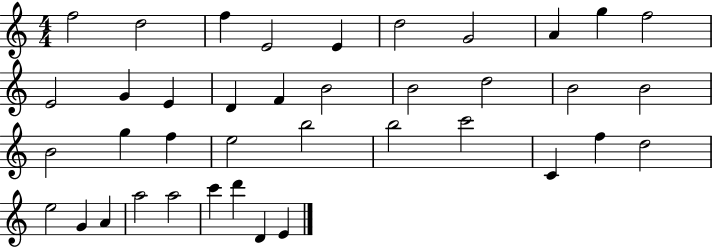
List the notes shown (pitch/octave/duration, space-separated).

F5/h D5/h F5/q E4/h E4/q D5/h G4/h A4/q G5/q F5/h E4/h G4/q E4/q D4/q F4/q B4/h B4/h D5/h B4/h B4/h B4/h G5/q F5/q E5/h B5/h B5/h C6/h C4/q F5/q D5/h E5/h G4/q A4/q A5/h A5/h C6/q D6/q D4/q E4/q